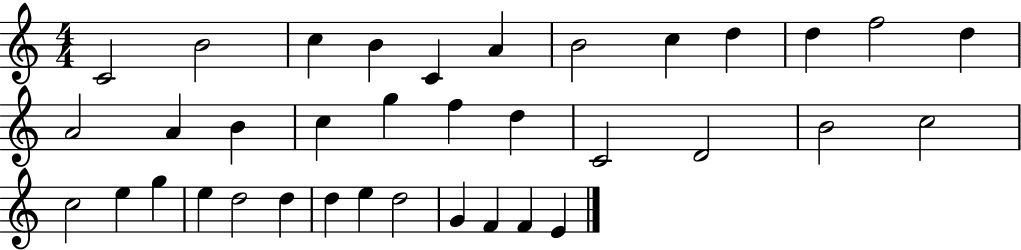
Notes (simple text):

C4/h B4/h C5/q B4/q C4/q A4/q B4/h C5/q D5/q D5/q F5/h D5/q A4/h A4/q B4/q C5/q G5/q F5/q D5/q C4/h D4/h B4/h C5/h C5/h E5/q G5/q E5/q D5/h D5/q D5/q E5/q D5/h G4/q F4/q F4/q E4/q